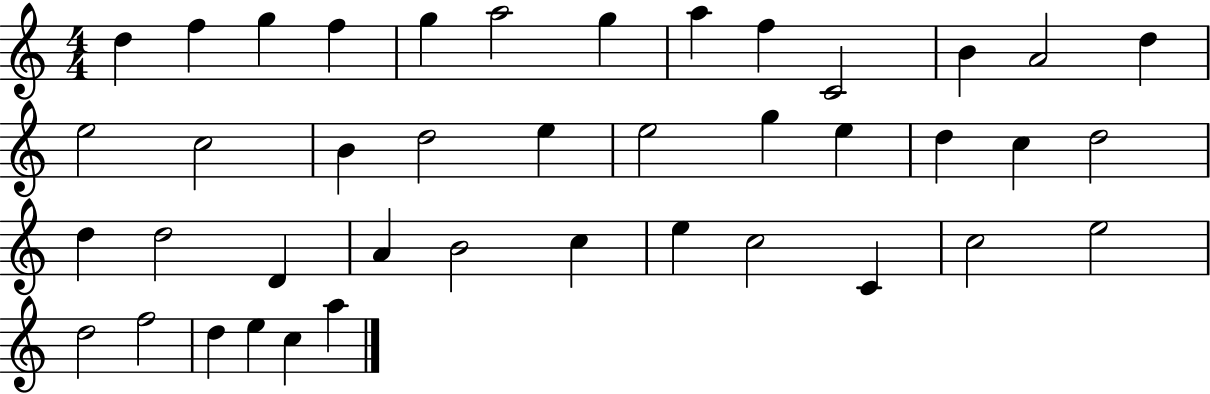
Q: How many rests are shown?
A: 0